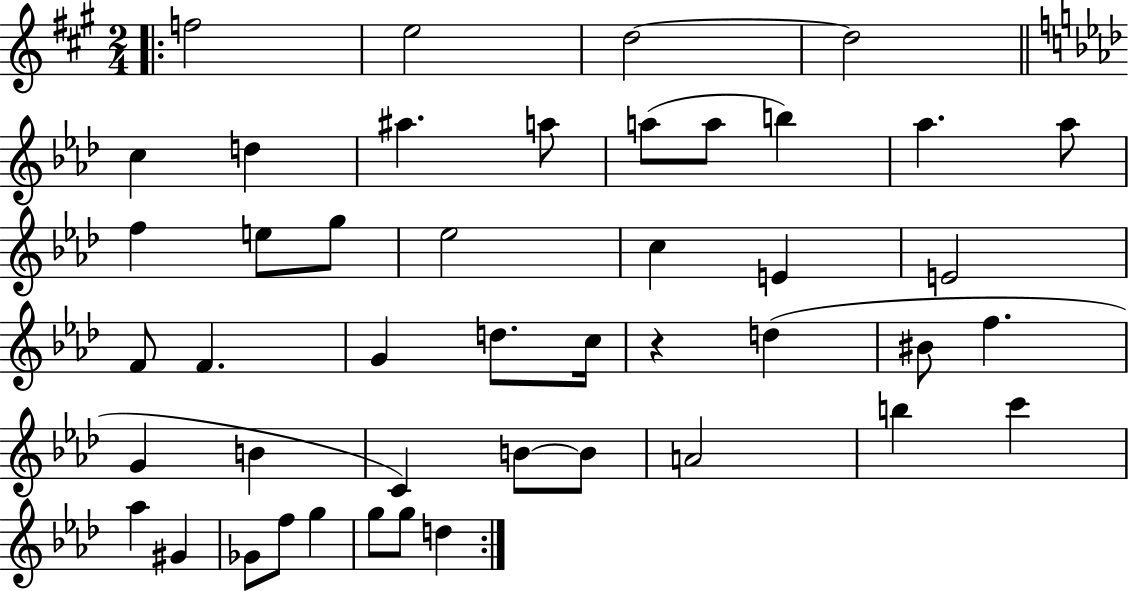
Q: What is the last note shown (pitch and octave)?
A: D5